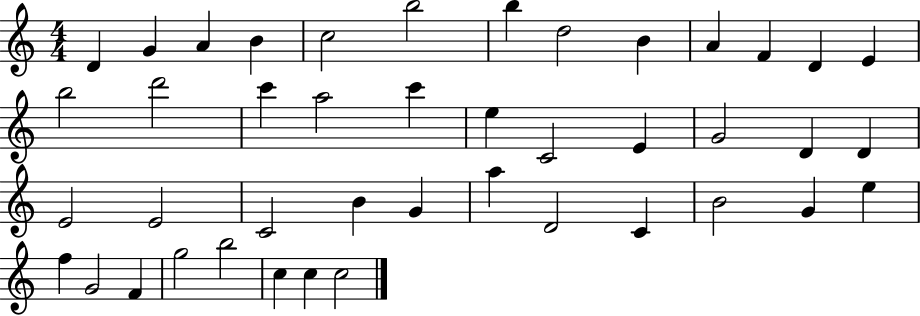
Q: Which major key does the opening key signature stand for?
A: C major